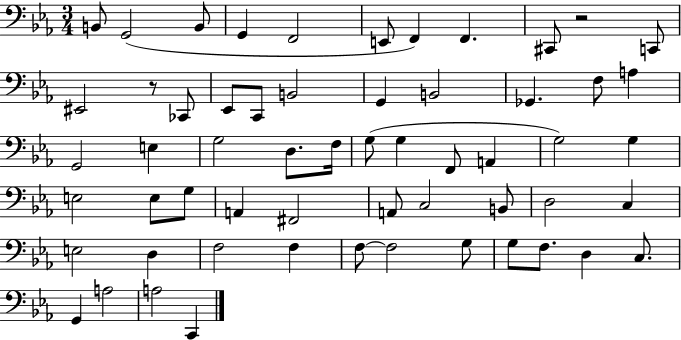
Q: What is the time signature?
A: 3/4